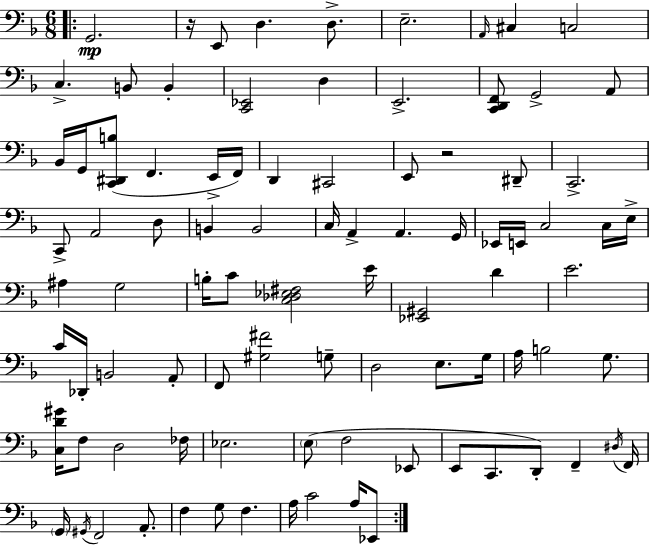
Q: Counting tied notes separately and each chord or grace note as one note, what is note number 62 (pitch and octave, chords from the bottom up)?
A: A3